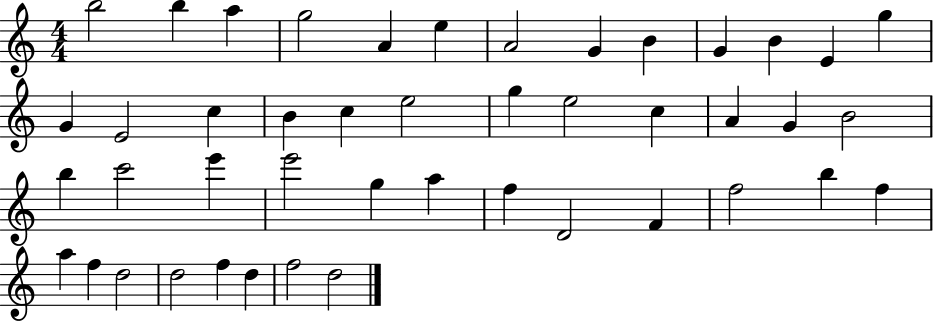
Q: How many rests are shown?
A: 0